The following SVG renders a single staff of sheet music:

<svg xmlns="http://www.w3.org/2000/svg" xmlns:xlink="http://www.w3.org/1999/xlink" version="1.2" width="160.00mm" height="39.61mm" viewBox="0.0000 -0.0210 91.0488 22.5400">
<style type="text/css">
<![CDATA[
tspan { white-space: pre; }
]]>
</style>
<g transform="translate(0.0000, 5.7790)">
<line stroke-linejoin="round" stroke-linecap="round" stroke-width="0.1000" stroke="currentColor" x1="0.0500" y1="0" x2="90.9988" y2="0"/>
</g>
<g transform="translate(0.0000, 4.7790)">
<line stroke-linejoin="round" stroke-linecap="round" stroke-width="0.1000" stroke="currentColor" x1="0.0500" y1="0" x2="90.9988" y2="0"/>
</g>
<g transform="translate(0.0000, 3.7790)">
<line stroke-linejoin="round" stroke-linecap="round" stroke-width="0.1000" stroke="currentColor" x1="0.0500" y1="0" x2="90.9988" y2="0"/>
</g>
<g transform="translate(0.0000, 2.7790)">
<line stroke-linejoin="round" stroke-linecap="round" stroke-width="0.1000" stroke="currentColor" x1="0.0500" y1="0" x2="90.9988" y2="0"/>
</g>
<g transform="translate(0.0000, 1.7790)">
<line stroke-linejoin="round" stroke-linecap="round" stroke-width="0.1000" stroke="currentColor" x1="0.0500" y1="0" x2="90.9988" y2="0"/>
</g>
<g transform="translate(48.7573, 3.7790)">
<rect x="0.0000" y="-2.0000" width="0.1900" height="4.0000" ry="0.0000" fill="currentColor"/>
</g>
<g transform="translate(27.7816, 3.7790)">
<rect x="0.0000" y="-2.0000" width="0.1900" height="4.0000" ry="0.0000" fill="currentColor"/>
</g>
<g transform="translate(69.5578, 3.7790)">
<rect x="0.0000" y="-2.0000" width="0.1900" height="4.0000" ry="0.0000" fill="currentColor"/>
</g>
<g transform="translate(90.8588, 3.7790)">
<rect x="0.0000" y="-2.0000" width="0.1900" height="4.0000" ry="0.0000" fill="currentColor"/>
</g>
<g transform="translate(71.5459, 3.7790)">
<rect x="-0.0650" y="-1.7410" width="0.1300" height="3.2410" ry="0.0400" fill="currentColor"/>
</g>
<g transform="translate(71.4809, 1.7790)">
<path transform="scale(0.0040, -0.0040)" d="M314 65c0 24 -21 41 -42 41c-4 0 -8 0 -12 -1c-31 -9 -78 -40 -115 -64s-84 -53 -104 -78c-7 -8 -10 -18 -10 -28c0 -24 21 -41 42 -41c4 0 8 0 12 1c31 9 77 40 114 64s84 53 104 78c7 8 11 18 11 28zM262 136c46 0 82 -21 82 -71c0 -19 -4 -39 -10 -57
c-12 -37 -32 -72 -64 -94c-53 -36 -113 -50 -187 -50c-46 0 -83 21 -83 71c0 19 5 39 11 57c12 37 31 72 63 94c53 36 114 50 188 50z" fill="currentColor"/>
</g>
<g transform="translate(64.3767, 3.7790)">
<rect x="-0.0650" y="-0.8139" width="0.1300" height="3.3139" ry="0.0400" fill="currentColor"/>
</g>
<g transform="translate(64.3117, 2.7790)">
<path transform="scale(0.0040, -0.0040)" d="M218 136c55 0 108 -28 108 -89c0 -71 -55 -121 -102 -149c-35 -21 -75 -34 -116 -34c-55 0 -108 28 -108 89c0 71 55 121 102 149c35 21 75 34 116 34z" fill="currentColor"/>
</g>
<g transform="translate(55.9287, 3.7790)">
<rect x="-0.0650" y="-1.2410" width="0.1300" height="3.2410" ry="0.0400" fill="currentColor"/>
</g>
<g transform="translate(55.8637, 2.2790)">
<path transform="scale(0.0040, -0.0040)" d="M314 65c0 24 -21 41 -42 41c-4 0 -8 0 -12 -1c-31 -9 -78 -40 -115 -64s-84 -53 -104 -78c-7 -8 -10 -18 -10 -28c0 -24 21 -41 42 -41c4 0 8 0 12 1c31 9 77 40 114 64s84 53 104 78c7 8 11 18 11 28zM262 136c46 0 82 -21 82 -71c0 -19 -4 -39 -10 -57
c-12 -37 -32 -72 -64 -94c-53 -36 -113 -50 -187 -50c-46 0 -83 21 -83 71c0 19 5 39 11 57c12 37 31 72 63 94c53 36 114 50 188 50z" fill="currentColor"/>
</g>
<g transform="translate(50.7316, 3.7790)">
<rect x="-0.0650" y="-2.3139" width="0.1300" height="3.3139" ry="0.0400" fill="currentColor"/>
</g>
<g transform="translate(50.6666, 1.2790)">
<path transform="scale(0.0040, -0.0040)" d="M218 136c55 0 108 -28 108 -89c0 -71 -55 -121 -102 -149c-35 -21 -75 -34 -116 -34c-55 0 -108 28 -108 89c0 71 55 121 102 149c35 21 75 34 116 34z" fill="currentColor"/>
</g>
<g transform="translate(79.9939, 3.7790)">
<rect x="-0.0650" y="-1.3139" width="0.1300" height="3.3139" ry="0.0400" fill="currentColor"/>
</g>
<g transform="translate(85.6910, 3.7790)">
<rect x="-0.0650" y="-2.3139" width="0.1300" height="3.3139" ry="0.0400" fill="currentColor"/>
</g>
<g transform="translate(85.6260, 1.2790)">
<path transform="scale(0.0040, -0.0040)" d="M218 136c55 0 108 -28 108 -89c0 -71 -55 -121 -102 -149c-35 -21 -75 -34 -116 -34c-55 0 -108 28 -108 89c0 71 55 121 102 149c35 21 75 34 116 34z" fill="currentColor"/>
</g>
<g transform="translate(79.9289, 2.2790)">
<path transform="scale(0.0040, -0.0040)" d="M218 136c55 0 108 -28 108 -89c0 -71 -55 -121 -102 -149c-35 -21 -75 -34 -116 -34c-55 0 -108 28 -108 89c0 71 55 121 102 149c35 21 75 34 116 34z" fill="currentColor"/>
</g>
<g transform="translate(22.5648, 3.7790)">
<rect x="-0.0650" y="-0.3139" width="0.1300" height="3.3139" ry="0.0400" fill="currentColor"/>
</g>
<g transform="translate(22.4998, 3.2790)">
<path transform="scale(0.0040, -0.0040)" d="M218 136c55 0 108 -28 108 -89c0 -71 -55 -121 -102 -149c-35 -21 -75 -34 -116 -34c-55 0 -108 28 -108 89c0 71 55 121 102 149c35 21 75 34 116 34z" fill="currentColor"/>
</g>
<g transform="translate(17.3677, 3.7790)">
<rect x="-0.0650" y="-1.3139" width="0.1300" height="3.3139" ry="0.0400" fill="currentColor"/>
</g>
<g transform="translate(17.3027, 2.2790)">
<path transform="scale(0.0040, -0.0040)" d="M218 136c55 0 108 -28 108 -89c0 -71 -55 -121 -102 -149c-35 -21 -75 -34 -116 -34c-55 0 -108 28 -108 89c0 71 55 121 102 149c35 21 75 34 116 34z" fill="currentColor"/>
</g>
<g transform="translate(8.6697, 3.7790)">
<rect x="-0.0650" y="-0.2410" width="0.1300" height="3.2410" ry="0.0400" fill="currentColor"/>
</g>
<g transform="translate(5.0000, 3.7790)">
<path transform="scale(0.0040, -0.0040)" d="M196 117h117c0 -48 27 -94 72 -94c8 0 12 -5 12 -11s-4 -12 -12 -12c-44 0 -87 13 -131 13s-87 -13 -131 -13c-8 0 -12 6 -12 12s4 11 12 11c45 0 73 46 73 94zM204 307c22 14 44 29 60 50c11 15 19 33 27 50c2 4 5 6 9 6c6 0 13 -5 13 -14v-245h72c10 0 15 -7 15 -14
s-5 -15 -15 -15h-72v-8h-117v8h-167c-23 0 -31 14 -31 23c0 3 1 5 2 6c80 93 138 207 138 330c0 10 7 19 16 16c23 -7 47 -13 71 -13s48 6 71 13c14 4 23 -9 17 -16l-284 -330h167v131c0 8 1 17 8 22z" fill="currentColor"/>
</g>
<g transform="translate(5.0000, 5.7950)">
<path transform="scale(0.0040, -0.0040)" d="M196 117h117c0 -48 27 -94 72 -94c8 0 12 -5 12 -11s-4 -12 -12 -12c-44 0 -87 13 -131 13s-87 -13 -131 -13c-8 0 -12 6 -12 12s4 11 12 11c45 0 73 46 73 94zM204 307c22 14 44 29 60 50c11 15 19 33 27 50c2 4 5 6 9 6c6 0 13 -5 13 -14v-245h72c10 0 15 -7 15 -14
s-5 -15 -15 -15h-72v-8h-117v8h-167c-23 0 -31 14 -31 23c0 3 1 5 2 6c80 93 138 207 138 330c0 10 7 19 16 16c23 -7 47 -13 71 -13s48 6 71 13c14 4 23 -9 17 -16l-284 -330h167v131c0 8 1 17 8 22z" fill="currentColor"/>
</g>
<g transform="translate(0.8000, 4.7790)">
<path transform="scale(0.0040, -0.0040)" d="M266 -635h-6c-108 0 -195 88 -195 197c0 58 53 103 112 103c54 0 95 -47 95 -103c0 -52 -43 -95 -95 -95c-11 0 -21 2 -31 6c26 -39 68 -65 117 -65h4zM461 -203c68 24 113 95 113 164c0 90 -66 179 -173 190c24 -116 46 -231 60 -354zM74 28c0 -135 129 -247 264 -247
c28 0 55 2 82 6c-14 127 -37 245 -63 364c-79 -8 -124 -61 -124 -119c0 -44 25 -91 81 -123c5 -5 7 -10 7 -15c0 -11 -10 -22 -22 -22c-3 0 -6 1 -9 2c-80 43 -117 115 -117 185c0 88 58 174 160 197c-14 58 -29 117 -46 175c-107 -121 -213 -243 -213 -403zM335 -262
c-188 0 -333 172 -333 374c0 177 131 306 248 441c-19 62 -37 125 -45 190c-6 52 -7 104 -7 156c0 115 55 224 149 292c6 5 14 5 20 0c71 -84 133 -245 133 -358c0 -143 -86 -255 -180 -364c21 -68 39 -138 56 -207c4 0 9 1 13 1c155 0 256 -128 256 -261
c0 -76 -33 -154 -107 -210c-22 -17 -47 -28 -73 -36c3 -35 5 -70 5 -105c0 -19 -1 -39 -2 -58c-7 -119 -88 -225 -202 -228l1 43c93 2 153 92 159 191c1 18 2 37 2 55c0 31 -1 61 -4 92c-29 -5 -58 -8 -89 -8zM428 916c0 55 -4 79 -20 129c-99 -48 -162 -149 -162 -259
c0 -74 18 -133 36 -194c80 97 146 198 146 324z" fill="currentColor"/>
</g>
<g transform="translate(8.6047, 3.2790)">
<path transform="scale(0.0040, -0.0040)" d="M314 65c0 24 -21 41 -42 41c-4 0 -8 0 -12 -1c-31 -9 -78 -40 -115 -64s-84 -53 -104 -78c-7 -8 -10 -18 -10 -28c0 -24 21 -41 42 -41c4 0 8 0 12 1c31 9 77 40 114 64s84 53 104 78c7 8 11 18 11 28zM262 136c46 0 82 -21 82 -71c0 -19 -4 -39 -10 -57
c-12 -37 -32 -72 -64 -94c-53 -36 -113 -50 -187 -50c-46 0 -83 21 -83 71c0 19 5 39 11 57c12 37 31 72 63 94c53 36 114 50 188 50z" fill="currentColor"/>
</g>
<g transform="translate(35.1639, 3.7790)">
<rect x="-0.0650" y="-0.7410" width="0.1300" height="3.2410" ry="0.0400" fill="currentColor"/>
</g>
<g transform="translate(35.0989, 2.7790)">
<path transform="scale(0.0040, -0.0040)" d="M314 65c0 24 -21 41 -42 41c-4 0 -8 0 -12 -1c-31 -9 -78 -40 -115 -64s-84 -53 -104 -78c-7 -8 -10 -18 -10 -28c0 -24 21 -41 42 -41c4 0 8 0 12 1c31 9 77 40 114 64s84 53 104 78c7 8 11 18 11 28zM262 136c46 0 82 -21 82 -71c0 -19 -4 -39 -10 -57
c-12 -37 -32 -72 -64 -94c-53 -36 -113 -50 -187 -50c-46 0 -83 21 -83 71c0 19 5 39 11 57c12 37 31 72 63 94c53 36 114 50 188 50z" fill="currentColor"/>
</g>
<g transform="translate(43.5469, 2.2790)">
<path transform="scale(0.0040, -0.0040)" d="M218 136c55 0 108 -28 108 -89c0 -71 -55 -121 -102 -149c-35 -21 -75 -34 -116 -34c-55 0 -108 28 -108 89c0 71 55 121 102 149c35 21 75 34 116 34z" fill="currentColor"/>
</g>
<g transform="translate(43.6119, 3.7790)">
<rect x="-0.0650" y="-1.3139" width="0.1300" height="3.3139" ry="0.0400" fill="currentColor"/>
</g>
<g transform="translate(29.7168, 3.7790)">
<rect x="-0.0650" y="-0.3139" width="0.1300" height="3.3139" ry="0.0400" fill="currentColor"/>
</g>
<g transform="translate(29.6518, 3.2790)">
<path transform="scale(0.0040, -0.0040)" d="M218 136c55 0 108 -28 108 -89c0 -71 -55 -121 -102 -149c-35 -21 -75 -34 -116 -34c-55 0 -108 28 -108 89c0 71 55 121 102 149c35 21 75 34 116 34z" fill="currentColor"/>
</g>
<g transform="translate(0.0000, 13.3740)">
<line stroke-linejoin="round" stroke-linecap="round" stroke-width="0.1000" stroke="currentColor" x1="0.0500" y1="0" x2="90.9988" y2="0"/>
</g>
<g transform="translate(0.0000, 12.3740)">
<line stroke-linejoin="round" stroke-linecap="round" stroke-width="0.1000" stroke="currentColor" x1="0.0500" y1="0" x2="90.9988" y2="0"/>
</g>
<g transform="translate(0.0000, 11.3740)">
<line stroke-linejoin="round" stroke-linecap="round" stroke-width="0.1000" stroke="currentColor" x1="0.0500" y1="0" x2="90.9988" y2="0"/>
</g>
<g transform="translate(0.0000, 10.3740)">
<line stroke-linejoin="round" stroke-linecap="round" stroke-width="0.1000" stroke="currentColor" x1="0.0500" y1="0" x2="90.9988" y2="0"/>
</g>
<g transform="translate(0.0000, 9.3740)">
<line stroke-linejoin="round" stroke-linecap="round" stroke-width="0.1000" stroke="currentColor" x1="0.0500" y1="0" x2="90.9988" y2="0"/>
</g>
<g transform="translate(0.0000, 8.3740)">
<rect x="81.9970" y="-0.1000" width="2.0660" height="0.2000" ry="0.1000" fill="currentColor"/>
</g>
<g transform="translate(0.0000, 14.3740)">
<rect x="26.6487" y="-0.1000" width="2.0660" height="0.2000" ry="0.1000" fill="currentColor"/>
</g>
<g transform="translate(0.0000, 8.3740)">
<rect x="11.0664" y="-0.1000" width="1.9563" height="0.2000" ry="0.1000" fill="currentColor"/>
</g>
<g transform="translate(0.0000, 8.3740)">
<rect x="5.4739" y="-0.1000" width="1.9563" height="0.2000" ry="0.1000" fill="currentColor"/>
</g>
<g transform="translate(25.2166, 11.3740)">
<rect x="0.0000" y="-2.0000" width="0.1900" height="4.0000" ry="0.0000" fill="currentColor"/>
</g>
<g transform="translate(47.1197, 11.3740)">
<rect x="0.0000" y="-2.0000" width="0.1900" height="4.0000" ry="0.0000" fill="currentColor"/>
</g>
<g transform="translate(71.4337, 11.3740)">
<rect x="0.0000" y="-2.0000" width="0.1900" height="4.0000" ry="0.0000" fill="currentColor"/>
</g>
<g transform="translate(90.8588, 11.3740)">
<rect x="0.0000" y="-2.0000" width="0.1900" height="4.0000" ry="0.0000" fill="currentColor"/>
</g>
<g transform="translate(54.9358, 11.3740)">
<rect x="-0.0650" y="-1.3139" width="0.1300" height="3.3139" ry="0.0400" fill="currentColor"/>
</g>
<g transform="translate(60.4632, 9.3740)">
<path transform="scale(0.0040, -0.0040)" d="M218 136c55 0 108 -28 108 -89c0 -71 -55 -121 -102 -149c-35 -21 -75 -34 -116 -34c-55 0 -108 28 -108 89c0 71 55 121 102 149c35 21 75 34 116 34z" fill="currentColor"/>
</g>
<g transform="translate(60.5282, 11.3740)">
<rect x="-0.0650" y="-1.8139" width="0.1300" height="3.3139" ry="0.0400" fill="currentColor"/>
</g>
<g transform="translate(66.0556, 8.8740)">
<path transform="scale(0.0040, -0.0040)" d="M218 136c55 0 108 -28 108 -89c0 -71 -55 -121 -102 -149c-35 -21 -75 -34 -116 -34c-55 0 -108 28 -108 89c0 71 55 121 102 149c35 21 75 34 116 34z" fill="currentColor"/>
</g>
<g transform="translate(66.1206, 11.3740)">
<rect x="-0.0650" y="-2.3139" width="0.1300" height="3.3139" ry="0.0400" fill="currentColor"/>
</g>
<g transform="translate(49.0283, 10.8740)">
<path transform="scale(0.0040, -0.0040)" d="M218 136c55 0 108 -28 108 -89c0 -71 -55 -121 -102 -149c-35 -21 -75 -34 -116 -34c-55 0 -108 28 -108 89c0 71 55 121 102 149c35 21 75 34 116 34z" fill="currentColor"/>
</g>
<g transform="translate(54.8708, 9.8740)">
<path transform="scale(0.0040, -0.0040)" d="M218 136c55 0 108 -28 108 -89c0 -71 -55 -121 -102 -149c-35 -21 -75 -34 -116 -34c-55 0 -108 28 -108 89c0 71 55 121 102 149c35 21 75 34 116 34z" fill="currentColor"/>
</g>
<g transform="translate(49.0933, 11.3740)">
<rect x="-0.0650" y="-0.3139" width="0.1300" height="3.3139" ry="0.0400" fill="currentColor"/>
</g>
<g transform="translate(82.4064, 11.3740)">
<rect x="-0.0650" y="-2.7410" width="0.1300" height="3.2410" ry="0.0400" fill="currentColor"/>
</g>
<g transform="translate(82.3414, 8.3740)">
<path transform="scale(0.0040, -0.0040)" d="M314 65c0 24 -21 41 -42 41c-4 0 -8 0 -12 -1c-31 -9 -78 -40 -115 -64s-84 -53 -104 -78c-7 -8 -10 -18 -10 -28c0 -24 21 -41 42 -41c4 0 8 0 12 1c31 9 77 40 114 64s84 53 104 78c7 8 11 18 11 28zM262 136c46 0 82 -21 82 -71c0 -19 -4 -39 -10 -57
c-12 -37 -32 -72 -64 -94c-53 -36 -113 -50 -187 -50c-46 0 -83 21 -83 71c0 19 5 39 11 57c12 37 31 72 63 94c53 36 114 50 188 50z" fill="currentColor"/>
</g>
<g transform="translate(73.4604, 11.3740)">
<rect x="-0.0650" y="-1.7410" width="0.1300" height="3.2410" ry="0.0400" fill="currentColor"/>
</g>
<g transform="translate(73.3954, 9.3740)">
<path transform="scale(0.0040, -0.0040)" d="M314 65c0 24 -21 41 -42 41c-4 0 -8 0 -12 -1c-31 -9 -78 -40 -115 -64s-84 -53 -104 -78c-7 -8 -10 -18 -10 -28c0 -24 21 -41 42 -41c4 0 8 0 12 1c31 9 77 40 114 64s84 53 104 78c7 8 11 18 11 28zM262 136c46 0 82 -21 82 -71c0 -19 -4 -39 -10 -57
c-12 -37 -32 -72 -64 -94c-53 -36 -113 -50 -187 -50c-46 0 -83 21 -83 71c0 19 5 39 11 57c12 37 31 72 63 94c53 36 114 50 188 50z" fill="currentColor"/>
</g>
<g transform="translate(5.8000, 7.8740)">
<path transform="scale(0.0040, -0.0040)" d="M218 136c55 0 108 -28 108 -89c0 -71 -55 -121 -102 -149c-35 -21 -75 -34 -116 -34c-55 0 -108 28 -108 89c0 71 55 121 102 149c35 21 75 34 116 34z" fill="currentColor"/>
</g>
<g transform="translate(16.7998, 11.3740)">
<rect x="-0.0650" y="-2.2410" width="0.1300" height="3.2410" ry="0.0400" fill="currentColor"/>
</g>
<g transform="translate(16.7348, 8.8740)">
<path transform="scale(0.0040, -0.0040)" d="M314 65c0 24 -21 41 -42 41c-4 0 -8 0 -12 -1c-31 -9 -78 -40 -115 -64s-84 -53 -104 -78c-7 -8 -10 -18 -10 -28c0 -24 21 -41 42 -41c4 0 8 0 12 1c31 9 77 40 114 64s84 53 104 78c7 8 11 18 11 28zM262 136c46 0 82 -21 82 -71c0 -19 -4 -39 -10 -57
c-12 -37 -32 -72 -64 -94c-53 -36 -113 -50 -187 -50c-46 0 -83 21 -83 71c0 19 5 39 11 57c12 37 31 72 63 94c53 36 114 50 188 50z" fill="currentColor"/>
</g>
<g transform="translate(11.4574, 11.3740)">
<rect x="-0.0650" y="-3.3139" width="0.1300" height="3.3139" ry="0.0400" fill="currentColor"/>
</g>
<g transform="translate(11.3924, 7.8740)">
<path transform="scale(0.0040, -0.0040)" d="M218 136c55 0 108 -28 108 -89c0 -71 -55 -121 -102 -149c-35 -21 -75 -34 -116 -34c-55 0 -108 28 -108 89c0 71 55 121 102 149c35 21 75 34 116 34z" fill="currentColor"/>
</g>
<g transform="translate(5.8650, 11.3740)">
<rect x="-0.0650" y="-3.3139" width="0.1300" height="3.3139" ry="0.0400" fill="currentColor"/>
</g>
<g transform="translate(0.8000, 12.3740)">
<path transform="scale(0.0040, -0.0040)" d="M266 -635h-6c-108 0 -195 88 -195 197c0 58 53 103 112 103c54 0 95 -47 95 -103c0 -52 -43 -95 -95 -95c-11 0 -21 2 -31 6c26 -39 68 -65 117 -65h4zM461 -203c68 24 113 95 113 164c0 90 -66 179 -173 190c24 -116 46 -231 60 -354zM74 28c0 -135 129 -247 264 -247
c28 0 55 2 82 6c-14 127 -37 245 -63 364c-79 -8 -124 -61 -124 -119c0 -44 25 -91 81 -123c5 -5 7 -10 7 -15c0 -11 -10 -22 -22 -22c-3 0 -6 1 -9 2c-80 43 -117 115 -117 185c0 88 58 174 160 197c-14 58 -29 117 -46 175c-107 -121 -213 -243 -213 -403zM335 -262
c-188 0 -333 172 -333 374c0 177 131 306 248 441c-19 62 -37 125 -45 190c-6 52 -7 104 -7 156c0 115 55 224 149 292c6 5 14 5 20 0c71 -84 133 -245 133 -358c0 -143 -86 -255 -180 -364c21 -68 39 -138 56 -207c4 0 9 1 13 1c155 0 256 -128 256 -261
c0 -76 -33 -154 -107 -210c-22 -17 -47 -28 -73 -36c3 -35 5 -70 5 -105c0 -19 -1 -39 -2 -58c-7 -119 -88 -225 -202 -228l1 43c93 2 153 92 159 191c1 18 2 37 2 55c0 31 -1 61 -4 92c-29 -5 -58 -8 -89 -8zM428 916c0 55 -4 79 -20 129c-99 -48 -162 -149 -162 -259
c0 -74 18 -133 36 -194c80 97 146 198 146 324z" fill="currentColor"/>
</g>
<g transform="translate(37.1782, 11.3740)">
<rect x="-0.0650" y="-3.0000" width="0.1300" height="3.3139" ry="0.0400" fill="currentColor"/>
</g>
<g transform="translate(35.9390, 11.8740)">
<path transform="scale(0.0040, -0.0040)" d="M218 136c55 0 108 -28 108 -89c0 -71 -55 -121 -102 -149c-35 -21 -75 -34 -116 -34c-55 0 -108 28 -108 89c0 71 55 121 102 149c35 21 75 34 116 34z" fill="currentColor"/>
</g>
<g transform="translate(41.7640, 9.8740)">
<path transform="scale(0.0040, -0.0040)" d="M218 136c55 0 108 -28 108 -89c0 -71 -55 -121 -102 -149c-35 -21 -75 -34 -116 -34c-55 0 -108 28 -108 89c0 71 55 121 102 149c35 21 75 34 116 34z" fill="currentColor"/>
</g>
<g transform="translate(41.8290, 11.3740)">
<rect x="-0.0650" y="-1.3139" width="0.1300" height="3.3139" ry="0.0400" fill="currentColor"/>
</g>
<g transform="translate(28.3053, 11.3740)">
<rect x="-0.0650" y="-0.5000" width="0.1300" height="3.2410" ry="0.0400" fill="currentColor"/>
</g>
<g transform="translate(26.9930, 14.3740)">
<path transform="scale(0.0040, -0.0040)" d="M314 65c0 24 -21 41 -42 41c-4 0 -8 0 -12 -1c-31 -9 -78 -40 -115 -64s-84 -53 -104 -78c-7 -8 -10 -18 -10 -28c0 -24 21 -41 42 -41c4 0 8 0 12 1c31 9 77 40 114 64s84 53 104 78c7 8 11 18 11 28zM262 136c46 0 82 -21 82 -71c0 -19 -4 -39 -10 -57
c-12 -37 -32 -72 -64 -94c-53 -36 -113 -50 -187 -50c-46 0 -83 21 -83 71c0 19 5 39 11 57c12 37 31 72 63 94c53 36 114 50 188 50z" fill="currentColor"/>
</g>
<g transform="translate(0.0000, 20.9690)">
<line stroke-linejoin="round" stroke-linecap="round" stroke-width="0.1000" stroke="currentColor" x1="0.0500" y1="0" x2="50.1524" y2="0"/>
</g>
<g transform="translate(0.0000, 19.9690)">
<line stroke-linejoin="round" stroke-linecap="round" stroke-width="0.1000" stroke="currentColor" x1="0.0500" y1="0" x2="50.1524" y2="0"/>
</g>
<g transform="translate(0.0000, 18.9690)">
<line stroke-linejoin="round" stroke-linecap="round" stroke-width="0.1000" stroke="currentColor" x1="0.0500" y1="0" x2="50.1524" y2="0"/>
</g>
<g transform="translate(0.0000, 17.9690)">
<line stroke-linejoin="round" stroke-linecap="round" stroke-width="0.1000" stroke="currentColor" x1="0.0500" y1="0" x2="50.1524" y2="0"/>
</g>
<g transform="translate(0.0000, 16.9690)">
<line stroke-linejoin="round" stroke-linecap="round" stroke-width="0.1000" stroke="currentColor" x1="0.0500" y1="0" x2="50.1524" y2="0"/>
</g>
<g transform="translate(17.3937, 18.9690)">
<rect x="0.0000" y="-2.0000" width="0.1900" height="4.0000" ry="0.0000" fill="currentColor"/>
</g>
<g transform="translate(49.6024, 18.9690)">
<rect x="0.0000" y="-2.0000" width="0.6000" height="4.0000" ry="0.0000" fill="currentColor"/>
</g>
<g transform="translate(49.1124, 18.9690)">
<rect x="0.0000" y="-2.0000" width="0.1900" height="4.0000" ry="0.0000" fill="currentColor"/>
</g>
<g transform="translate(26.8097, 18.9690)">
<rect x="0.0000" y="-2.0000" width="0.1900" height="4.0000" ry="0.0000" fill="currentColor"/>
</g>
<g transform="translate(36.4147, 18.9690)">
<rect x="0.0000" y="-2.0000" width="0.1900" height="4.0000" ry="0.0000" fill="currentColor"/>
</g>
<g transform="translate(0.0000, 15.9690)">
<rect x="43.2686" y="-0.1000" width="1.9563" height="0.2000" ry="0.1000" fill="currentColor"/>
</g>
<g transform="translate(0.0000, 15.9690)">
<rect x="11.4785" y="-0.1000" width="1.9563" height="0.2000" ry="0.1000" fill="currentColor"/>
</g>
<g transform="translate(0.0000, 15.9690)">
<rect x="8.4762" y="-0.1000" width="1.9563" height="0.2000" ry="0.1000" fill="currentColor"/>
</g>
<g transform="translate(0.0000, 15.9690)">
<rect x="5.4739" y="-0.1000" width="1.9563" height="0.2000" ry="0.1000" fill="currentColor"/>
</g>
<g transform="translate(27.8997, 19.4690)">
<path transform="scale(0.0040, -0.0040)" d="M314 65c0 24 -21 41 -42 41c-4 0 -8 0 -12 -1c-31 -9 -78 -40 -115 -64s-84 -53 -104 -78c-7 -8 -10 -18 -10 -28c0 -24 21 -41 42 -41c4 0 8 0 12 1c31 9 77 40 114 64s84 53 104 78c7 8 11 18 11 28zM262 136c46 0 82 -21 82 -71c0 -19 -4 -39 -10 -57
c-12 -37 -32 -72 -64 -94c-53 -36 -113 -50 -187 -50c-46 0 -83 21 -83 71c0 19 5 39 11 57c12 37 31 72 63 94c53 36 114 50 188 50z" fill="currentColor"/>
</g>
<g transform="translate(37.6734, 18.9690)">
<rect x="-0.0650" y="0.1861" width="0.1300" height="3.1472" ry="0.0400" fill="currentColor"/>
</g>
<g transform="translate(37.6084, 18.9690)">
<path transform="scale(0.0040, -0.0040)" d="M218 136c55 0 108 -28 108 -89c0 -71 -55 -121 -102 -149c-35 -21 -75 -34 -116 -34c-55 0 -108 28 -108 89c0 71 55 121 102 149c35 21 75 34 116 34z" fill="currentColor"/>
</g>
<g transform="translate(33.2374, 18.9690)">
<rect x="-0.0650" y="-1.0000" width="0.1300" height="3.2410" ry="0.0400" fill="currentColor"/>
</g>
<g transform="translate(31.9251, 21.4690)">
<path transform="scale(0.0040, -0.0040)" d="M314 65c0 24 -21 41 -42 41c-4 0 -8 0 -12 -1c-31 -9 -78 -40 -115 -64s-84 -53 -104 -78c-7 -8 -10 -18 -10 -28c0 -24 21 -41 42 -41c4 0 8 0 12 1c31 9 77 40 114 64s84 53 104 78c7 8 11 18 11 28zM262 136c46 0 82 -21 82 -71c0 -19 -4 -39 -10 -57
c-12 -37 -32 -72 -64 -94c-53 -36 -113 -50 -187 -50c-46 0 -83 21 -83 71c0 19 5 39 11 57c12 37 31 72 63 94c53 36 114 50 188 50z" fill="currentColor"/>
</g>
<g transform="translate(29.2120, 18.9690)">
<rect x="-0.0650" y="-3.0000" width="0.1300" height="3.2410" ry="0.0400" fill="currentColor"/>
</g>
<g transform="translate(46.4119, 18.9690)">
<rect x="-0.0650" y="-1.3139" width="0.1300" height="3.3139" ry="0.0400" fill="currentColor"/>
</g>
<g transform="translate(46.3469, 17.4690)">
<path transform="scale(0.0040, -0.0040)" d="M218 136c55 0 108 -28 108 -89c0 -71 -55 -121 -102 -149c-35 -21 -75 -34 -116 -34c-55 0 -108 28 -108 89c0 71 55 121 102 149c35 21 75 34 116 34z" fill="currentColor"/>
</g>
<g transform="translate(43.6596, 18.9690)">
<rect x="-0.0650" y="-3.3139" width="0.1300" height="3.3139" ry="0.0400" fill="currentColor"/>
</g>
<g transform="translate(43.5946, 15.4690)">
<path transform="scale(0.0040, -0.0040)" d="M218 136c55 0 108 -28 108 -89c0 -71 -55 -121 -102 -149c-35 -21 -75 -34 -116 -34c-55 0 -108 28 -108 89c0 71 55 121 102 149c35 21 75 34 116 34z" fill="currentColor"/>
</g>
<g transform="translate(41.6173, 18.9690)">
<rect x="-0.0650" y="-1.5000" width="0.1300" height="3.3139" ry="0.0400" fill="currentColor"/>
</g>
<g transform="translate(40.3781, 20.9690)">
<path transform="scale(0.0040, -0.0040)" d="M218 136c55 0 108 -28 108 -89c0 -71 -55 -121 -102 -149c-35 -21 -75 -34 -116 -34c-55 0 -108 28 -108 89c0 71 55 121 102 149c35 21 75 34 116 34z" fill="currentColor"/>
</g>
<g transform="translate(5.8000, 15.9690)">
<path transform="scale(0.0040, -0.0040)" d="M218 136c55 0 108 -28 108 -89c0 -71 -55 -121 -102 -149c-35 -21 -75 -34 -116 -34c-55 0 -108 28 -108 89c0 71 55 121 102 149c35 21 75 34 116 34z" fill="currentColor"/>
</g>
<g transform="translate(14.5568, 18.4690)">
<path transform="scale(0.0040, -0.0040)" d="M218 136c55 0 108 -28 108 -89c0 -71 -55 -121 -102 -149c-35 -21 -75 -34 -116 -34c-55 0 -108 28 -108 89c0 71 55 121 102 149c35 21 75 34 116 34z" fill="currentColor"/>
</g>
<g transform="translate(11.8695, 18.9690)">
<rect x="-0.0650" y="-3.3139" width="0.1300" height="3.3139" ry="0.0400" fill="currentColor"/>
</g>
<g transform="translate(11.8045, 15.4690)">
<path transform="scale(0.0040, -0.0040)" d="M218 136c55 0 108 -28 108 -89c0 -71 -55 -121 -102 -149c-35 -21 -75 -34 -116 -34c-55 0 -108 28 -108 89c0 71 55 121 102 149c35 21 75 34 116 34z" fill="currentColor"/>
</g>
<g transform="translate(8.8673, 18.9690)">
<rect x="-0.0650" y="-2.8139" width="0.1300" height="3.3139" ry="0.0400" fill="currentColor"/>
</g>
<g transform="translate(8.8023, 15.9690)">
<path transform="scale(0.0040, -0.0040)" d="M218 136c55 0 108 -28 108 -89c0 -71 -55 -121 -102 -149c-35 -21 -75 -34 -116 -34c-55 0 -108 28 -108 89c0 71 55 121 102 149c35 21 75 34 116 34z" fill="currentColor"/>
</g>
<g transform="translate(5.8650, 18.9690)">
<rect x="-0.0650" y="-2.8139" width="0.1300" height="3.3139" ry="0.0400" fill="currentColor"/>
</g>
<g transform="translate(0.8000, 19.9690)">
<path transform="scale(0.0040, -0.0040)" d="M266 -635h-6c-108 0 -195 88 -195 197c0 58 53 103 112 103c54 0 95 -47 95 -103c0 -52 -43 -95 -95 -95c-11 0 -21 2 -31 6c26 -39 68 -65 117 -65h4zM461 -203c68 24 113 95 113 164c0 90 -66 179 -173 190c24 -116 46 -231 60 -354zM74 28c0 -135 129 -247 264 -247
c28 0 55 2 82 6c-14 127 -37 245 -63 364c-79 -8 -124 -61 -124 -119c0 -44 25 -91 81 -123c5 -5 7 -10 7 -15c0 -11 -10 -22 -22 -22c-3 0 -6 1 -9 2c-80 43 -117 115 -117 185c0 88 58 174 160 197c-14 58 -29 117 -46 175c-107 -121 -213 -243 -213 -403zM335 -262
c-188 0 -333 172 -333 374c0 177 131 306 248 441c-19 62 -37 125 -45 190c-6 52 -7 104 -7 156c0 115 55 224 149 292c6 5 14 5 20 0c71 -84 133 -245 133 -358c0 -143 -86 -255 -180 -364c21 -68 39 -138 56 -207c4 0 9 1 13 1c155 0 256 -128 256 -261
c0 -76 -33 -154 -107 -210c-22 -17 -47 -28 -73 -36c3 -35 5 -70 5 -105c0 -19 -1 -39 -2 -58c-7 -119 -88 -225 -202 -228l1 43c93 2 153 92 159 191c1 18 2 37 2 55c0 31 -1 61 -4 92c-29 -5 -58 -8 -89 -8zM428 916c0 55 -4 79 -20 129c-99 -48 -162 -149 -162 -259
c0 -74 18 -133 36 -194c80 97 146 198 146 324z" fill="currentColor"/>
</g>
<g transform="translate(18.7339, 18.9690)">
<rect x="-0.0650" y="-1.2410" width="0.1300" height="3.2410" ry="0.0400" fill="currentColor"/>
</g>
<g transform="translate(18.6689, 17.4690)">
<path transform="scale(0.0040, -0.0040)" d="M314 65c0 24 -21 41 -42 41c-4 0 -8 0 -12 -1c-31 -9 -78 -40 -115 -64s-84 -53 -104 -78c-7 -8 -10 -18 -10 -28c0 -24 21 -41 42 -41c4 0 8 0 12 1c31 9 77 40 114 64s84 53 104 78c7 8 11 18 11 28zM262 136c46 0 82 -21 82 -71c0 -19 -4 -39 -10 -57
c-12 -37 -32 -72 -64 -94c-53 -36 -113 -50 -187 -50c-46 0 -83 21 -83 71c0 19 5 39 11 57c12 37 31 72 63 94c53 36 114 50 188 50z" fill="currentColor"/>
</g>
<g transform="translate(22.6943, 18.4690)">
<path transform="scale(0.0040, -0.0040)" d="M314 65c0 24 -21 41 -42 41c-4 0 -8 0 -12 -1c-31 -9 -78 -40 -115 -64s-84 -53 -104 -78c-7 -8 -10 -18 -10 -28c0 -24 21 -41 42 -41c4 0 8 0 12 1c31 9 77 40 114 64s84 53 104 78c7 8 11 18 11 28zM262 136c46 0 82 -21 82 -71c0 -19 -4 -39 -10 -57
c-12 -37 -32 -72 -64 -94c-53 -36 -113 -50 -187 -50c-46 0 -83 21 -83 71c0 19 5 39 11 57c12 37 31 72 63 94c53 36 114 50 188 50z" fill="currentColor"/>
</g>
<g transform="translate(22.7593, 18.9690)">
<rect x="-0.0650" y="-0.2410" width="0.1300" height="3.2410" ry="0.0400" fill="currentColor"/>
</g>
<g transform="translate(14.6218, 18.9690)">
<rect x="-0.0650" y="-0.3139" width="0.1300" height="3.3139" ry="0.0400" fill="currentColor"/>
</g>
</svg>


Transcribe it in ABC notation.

X:1
T:
M:4/4
L:1/8
K:C
c4 e2 c2 | c2 d4 e2 | g2 e4 d2 | f4 e2 g2 |
b2 b2 g4 | C4 A2 e2 | c2 e2 f2 g2 | f4 a4 |
a2 a2 b2 c2 | e4 c4 | A4 D4 | B2 E2 b2 e2 |]